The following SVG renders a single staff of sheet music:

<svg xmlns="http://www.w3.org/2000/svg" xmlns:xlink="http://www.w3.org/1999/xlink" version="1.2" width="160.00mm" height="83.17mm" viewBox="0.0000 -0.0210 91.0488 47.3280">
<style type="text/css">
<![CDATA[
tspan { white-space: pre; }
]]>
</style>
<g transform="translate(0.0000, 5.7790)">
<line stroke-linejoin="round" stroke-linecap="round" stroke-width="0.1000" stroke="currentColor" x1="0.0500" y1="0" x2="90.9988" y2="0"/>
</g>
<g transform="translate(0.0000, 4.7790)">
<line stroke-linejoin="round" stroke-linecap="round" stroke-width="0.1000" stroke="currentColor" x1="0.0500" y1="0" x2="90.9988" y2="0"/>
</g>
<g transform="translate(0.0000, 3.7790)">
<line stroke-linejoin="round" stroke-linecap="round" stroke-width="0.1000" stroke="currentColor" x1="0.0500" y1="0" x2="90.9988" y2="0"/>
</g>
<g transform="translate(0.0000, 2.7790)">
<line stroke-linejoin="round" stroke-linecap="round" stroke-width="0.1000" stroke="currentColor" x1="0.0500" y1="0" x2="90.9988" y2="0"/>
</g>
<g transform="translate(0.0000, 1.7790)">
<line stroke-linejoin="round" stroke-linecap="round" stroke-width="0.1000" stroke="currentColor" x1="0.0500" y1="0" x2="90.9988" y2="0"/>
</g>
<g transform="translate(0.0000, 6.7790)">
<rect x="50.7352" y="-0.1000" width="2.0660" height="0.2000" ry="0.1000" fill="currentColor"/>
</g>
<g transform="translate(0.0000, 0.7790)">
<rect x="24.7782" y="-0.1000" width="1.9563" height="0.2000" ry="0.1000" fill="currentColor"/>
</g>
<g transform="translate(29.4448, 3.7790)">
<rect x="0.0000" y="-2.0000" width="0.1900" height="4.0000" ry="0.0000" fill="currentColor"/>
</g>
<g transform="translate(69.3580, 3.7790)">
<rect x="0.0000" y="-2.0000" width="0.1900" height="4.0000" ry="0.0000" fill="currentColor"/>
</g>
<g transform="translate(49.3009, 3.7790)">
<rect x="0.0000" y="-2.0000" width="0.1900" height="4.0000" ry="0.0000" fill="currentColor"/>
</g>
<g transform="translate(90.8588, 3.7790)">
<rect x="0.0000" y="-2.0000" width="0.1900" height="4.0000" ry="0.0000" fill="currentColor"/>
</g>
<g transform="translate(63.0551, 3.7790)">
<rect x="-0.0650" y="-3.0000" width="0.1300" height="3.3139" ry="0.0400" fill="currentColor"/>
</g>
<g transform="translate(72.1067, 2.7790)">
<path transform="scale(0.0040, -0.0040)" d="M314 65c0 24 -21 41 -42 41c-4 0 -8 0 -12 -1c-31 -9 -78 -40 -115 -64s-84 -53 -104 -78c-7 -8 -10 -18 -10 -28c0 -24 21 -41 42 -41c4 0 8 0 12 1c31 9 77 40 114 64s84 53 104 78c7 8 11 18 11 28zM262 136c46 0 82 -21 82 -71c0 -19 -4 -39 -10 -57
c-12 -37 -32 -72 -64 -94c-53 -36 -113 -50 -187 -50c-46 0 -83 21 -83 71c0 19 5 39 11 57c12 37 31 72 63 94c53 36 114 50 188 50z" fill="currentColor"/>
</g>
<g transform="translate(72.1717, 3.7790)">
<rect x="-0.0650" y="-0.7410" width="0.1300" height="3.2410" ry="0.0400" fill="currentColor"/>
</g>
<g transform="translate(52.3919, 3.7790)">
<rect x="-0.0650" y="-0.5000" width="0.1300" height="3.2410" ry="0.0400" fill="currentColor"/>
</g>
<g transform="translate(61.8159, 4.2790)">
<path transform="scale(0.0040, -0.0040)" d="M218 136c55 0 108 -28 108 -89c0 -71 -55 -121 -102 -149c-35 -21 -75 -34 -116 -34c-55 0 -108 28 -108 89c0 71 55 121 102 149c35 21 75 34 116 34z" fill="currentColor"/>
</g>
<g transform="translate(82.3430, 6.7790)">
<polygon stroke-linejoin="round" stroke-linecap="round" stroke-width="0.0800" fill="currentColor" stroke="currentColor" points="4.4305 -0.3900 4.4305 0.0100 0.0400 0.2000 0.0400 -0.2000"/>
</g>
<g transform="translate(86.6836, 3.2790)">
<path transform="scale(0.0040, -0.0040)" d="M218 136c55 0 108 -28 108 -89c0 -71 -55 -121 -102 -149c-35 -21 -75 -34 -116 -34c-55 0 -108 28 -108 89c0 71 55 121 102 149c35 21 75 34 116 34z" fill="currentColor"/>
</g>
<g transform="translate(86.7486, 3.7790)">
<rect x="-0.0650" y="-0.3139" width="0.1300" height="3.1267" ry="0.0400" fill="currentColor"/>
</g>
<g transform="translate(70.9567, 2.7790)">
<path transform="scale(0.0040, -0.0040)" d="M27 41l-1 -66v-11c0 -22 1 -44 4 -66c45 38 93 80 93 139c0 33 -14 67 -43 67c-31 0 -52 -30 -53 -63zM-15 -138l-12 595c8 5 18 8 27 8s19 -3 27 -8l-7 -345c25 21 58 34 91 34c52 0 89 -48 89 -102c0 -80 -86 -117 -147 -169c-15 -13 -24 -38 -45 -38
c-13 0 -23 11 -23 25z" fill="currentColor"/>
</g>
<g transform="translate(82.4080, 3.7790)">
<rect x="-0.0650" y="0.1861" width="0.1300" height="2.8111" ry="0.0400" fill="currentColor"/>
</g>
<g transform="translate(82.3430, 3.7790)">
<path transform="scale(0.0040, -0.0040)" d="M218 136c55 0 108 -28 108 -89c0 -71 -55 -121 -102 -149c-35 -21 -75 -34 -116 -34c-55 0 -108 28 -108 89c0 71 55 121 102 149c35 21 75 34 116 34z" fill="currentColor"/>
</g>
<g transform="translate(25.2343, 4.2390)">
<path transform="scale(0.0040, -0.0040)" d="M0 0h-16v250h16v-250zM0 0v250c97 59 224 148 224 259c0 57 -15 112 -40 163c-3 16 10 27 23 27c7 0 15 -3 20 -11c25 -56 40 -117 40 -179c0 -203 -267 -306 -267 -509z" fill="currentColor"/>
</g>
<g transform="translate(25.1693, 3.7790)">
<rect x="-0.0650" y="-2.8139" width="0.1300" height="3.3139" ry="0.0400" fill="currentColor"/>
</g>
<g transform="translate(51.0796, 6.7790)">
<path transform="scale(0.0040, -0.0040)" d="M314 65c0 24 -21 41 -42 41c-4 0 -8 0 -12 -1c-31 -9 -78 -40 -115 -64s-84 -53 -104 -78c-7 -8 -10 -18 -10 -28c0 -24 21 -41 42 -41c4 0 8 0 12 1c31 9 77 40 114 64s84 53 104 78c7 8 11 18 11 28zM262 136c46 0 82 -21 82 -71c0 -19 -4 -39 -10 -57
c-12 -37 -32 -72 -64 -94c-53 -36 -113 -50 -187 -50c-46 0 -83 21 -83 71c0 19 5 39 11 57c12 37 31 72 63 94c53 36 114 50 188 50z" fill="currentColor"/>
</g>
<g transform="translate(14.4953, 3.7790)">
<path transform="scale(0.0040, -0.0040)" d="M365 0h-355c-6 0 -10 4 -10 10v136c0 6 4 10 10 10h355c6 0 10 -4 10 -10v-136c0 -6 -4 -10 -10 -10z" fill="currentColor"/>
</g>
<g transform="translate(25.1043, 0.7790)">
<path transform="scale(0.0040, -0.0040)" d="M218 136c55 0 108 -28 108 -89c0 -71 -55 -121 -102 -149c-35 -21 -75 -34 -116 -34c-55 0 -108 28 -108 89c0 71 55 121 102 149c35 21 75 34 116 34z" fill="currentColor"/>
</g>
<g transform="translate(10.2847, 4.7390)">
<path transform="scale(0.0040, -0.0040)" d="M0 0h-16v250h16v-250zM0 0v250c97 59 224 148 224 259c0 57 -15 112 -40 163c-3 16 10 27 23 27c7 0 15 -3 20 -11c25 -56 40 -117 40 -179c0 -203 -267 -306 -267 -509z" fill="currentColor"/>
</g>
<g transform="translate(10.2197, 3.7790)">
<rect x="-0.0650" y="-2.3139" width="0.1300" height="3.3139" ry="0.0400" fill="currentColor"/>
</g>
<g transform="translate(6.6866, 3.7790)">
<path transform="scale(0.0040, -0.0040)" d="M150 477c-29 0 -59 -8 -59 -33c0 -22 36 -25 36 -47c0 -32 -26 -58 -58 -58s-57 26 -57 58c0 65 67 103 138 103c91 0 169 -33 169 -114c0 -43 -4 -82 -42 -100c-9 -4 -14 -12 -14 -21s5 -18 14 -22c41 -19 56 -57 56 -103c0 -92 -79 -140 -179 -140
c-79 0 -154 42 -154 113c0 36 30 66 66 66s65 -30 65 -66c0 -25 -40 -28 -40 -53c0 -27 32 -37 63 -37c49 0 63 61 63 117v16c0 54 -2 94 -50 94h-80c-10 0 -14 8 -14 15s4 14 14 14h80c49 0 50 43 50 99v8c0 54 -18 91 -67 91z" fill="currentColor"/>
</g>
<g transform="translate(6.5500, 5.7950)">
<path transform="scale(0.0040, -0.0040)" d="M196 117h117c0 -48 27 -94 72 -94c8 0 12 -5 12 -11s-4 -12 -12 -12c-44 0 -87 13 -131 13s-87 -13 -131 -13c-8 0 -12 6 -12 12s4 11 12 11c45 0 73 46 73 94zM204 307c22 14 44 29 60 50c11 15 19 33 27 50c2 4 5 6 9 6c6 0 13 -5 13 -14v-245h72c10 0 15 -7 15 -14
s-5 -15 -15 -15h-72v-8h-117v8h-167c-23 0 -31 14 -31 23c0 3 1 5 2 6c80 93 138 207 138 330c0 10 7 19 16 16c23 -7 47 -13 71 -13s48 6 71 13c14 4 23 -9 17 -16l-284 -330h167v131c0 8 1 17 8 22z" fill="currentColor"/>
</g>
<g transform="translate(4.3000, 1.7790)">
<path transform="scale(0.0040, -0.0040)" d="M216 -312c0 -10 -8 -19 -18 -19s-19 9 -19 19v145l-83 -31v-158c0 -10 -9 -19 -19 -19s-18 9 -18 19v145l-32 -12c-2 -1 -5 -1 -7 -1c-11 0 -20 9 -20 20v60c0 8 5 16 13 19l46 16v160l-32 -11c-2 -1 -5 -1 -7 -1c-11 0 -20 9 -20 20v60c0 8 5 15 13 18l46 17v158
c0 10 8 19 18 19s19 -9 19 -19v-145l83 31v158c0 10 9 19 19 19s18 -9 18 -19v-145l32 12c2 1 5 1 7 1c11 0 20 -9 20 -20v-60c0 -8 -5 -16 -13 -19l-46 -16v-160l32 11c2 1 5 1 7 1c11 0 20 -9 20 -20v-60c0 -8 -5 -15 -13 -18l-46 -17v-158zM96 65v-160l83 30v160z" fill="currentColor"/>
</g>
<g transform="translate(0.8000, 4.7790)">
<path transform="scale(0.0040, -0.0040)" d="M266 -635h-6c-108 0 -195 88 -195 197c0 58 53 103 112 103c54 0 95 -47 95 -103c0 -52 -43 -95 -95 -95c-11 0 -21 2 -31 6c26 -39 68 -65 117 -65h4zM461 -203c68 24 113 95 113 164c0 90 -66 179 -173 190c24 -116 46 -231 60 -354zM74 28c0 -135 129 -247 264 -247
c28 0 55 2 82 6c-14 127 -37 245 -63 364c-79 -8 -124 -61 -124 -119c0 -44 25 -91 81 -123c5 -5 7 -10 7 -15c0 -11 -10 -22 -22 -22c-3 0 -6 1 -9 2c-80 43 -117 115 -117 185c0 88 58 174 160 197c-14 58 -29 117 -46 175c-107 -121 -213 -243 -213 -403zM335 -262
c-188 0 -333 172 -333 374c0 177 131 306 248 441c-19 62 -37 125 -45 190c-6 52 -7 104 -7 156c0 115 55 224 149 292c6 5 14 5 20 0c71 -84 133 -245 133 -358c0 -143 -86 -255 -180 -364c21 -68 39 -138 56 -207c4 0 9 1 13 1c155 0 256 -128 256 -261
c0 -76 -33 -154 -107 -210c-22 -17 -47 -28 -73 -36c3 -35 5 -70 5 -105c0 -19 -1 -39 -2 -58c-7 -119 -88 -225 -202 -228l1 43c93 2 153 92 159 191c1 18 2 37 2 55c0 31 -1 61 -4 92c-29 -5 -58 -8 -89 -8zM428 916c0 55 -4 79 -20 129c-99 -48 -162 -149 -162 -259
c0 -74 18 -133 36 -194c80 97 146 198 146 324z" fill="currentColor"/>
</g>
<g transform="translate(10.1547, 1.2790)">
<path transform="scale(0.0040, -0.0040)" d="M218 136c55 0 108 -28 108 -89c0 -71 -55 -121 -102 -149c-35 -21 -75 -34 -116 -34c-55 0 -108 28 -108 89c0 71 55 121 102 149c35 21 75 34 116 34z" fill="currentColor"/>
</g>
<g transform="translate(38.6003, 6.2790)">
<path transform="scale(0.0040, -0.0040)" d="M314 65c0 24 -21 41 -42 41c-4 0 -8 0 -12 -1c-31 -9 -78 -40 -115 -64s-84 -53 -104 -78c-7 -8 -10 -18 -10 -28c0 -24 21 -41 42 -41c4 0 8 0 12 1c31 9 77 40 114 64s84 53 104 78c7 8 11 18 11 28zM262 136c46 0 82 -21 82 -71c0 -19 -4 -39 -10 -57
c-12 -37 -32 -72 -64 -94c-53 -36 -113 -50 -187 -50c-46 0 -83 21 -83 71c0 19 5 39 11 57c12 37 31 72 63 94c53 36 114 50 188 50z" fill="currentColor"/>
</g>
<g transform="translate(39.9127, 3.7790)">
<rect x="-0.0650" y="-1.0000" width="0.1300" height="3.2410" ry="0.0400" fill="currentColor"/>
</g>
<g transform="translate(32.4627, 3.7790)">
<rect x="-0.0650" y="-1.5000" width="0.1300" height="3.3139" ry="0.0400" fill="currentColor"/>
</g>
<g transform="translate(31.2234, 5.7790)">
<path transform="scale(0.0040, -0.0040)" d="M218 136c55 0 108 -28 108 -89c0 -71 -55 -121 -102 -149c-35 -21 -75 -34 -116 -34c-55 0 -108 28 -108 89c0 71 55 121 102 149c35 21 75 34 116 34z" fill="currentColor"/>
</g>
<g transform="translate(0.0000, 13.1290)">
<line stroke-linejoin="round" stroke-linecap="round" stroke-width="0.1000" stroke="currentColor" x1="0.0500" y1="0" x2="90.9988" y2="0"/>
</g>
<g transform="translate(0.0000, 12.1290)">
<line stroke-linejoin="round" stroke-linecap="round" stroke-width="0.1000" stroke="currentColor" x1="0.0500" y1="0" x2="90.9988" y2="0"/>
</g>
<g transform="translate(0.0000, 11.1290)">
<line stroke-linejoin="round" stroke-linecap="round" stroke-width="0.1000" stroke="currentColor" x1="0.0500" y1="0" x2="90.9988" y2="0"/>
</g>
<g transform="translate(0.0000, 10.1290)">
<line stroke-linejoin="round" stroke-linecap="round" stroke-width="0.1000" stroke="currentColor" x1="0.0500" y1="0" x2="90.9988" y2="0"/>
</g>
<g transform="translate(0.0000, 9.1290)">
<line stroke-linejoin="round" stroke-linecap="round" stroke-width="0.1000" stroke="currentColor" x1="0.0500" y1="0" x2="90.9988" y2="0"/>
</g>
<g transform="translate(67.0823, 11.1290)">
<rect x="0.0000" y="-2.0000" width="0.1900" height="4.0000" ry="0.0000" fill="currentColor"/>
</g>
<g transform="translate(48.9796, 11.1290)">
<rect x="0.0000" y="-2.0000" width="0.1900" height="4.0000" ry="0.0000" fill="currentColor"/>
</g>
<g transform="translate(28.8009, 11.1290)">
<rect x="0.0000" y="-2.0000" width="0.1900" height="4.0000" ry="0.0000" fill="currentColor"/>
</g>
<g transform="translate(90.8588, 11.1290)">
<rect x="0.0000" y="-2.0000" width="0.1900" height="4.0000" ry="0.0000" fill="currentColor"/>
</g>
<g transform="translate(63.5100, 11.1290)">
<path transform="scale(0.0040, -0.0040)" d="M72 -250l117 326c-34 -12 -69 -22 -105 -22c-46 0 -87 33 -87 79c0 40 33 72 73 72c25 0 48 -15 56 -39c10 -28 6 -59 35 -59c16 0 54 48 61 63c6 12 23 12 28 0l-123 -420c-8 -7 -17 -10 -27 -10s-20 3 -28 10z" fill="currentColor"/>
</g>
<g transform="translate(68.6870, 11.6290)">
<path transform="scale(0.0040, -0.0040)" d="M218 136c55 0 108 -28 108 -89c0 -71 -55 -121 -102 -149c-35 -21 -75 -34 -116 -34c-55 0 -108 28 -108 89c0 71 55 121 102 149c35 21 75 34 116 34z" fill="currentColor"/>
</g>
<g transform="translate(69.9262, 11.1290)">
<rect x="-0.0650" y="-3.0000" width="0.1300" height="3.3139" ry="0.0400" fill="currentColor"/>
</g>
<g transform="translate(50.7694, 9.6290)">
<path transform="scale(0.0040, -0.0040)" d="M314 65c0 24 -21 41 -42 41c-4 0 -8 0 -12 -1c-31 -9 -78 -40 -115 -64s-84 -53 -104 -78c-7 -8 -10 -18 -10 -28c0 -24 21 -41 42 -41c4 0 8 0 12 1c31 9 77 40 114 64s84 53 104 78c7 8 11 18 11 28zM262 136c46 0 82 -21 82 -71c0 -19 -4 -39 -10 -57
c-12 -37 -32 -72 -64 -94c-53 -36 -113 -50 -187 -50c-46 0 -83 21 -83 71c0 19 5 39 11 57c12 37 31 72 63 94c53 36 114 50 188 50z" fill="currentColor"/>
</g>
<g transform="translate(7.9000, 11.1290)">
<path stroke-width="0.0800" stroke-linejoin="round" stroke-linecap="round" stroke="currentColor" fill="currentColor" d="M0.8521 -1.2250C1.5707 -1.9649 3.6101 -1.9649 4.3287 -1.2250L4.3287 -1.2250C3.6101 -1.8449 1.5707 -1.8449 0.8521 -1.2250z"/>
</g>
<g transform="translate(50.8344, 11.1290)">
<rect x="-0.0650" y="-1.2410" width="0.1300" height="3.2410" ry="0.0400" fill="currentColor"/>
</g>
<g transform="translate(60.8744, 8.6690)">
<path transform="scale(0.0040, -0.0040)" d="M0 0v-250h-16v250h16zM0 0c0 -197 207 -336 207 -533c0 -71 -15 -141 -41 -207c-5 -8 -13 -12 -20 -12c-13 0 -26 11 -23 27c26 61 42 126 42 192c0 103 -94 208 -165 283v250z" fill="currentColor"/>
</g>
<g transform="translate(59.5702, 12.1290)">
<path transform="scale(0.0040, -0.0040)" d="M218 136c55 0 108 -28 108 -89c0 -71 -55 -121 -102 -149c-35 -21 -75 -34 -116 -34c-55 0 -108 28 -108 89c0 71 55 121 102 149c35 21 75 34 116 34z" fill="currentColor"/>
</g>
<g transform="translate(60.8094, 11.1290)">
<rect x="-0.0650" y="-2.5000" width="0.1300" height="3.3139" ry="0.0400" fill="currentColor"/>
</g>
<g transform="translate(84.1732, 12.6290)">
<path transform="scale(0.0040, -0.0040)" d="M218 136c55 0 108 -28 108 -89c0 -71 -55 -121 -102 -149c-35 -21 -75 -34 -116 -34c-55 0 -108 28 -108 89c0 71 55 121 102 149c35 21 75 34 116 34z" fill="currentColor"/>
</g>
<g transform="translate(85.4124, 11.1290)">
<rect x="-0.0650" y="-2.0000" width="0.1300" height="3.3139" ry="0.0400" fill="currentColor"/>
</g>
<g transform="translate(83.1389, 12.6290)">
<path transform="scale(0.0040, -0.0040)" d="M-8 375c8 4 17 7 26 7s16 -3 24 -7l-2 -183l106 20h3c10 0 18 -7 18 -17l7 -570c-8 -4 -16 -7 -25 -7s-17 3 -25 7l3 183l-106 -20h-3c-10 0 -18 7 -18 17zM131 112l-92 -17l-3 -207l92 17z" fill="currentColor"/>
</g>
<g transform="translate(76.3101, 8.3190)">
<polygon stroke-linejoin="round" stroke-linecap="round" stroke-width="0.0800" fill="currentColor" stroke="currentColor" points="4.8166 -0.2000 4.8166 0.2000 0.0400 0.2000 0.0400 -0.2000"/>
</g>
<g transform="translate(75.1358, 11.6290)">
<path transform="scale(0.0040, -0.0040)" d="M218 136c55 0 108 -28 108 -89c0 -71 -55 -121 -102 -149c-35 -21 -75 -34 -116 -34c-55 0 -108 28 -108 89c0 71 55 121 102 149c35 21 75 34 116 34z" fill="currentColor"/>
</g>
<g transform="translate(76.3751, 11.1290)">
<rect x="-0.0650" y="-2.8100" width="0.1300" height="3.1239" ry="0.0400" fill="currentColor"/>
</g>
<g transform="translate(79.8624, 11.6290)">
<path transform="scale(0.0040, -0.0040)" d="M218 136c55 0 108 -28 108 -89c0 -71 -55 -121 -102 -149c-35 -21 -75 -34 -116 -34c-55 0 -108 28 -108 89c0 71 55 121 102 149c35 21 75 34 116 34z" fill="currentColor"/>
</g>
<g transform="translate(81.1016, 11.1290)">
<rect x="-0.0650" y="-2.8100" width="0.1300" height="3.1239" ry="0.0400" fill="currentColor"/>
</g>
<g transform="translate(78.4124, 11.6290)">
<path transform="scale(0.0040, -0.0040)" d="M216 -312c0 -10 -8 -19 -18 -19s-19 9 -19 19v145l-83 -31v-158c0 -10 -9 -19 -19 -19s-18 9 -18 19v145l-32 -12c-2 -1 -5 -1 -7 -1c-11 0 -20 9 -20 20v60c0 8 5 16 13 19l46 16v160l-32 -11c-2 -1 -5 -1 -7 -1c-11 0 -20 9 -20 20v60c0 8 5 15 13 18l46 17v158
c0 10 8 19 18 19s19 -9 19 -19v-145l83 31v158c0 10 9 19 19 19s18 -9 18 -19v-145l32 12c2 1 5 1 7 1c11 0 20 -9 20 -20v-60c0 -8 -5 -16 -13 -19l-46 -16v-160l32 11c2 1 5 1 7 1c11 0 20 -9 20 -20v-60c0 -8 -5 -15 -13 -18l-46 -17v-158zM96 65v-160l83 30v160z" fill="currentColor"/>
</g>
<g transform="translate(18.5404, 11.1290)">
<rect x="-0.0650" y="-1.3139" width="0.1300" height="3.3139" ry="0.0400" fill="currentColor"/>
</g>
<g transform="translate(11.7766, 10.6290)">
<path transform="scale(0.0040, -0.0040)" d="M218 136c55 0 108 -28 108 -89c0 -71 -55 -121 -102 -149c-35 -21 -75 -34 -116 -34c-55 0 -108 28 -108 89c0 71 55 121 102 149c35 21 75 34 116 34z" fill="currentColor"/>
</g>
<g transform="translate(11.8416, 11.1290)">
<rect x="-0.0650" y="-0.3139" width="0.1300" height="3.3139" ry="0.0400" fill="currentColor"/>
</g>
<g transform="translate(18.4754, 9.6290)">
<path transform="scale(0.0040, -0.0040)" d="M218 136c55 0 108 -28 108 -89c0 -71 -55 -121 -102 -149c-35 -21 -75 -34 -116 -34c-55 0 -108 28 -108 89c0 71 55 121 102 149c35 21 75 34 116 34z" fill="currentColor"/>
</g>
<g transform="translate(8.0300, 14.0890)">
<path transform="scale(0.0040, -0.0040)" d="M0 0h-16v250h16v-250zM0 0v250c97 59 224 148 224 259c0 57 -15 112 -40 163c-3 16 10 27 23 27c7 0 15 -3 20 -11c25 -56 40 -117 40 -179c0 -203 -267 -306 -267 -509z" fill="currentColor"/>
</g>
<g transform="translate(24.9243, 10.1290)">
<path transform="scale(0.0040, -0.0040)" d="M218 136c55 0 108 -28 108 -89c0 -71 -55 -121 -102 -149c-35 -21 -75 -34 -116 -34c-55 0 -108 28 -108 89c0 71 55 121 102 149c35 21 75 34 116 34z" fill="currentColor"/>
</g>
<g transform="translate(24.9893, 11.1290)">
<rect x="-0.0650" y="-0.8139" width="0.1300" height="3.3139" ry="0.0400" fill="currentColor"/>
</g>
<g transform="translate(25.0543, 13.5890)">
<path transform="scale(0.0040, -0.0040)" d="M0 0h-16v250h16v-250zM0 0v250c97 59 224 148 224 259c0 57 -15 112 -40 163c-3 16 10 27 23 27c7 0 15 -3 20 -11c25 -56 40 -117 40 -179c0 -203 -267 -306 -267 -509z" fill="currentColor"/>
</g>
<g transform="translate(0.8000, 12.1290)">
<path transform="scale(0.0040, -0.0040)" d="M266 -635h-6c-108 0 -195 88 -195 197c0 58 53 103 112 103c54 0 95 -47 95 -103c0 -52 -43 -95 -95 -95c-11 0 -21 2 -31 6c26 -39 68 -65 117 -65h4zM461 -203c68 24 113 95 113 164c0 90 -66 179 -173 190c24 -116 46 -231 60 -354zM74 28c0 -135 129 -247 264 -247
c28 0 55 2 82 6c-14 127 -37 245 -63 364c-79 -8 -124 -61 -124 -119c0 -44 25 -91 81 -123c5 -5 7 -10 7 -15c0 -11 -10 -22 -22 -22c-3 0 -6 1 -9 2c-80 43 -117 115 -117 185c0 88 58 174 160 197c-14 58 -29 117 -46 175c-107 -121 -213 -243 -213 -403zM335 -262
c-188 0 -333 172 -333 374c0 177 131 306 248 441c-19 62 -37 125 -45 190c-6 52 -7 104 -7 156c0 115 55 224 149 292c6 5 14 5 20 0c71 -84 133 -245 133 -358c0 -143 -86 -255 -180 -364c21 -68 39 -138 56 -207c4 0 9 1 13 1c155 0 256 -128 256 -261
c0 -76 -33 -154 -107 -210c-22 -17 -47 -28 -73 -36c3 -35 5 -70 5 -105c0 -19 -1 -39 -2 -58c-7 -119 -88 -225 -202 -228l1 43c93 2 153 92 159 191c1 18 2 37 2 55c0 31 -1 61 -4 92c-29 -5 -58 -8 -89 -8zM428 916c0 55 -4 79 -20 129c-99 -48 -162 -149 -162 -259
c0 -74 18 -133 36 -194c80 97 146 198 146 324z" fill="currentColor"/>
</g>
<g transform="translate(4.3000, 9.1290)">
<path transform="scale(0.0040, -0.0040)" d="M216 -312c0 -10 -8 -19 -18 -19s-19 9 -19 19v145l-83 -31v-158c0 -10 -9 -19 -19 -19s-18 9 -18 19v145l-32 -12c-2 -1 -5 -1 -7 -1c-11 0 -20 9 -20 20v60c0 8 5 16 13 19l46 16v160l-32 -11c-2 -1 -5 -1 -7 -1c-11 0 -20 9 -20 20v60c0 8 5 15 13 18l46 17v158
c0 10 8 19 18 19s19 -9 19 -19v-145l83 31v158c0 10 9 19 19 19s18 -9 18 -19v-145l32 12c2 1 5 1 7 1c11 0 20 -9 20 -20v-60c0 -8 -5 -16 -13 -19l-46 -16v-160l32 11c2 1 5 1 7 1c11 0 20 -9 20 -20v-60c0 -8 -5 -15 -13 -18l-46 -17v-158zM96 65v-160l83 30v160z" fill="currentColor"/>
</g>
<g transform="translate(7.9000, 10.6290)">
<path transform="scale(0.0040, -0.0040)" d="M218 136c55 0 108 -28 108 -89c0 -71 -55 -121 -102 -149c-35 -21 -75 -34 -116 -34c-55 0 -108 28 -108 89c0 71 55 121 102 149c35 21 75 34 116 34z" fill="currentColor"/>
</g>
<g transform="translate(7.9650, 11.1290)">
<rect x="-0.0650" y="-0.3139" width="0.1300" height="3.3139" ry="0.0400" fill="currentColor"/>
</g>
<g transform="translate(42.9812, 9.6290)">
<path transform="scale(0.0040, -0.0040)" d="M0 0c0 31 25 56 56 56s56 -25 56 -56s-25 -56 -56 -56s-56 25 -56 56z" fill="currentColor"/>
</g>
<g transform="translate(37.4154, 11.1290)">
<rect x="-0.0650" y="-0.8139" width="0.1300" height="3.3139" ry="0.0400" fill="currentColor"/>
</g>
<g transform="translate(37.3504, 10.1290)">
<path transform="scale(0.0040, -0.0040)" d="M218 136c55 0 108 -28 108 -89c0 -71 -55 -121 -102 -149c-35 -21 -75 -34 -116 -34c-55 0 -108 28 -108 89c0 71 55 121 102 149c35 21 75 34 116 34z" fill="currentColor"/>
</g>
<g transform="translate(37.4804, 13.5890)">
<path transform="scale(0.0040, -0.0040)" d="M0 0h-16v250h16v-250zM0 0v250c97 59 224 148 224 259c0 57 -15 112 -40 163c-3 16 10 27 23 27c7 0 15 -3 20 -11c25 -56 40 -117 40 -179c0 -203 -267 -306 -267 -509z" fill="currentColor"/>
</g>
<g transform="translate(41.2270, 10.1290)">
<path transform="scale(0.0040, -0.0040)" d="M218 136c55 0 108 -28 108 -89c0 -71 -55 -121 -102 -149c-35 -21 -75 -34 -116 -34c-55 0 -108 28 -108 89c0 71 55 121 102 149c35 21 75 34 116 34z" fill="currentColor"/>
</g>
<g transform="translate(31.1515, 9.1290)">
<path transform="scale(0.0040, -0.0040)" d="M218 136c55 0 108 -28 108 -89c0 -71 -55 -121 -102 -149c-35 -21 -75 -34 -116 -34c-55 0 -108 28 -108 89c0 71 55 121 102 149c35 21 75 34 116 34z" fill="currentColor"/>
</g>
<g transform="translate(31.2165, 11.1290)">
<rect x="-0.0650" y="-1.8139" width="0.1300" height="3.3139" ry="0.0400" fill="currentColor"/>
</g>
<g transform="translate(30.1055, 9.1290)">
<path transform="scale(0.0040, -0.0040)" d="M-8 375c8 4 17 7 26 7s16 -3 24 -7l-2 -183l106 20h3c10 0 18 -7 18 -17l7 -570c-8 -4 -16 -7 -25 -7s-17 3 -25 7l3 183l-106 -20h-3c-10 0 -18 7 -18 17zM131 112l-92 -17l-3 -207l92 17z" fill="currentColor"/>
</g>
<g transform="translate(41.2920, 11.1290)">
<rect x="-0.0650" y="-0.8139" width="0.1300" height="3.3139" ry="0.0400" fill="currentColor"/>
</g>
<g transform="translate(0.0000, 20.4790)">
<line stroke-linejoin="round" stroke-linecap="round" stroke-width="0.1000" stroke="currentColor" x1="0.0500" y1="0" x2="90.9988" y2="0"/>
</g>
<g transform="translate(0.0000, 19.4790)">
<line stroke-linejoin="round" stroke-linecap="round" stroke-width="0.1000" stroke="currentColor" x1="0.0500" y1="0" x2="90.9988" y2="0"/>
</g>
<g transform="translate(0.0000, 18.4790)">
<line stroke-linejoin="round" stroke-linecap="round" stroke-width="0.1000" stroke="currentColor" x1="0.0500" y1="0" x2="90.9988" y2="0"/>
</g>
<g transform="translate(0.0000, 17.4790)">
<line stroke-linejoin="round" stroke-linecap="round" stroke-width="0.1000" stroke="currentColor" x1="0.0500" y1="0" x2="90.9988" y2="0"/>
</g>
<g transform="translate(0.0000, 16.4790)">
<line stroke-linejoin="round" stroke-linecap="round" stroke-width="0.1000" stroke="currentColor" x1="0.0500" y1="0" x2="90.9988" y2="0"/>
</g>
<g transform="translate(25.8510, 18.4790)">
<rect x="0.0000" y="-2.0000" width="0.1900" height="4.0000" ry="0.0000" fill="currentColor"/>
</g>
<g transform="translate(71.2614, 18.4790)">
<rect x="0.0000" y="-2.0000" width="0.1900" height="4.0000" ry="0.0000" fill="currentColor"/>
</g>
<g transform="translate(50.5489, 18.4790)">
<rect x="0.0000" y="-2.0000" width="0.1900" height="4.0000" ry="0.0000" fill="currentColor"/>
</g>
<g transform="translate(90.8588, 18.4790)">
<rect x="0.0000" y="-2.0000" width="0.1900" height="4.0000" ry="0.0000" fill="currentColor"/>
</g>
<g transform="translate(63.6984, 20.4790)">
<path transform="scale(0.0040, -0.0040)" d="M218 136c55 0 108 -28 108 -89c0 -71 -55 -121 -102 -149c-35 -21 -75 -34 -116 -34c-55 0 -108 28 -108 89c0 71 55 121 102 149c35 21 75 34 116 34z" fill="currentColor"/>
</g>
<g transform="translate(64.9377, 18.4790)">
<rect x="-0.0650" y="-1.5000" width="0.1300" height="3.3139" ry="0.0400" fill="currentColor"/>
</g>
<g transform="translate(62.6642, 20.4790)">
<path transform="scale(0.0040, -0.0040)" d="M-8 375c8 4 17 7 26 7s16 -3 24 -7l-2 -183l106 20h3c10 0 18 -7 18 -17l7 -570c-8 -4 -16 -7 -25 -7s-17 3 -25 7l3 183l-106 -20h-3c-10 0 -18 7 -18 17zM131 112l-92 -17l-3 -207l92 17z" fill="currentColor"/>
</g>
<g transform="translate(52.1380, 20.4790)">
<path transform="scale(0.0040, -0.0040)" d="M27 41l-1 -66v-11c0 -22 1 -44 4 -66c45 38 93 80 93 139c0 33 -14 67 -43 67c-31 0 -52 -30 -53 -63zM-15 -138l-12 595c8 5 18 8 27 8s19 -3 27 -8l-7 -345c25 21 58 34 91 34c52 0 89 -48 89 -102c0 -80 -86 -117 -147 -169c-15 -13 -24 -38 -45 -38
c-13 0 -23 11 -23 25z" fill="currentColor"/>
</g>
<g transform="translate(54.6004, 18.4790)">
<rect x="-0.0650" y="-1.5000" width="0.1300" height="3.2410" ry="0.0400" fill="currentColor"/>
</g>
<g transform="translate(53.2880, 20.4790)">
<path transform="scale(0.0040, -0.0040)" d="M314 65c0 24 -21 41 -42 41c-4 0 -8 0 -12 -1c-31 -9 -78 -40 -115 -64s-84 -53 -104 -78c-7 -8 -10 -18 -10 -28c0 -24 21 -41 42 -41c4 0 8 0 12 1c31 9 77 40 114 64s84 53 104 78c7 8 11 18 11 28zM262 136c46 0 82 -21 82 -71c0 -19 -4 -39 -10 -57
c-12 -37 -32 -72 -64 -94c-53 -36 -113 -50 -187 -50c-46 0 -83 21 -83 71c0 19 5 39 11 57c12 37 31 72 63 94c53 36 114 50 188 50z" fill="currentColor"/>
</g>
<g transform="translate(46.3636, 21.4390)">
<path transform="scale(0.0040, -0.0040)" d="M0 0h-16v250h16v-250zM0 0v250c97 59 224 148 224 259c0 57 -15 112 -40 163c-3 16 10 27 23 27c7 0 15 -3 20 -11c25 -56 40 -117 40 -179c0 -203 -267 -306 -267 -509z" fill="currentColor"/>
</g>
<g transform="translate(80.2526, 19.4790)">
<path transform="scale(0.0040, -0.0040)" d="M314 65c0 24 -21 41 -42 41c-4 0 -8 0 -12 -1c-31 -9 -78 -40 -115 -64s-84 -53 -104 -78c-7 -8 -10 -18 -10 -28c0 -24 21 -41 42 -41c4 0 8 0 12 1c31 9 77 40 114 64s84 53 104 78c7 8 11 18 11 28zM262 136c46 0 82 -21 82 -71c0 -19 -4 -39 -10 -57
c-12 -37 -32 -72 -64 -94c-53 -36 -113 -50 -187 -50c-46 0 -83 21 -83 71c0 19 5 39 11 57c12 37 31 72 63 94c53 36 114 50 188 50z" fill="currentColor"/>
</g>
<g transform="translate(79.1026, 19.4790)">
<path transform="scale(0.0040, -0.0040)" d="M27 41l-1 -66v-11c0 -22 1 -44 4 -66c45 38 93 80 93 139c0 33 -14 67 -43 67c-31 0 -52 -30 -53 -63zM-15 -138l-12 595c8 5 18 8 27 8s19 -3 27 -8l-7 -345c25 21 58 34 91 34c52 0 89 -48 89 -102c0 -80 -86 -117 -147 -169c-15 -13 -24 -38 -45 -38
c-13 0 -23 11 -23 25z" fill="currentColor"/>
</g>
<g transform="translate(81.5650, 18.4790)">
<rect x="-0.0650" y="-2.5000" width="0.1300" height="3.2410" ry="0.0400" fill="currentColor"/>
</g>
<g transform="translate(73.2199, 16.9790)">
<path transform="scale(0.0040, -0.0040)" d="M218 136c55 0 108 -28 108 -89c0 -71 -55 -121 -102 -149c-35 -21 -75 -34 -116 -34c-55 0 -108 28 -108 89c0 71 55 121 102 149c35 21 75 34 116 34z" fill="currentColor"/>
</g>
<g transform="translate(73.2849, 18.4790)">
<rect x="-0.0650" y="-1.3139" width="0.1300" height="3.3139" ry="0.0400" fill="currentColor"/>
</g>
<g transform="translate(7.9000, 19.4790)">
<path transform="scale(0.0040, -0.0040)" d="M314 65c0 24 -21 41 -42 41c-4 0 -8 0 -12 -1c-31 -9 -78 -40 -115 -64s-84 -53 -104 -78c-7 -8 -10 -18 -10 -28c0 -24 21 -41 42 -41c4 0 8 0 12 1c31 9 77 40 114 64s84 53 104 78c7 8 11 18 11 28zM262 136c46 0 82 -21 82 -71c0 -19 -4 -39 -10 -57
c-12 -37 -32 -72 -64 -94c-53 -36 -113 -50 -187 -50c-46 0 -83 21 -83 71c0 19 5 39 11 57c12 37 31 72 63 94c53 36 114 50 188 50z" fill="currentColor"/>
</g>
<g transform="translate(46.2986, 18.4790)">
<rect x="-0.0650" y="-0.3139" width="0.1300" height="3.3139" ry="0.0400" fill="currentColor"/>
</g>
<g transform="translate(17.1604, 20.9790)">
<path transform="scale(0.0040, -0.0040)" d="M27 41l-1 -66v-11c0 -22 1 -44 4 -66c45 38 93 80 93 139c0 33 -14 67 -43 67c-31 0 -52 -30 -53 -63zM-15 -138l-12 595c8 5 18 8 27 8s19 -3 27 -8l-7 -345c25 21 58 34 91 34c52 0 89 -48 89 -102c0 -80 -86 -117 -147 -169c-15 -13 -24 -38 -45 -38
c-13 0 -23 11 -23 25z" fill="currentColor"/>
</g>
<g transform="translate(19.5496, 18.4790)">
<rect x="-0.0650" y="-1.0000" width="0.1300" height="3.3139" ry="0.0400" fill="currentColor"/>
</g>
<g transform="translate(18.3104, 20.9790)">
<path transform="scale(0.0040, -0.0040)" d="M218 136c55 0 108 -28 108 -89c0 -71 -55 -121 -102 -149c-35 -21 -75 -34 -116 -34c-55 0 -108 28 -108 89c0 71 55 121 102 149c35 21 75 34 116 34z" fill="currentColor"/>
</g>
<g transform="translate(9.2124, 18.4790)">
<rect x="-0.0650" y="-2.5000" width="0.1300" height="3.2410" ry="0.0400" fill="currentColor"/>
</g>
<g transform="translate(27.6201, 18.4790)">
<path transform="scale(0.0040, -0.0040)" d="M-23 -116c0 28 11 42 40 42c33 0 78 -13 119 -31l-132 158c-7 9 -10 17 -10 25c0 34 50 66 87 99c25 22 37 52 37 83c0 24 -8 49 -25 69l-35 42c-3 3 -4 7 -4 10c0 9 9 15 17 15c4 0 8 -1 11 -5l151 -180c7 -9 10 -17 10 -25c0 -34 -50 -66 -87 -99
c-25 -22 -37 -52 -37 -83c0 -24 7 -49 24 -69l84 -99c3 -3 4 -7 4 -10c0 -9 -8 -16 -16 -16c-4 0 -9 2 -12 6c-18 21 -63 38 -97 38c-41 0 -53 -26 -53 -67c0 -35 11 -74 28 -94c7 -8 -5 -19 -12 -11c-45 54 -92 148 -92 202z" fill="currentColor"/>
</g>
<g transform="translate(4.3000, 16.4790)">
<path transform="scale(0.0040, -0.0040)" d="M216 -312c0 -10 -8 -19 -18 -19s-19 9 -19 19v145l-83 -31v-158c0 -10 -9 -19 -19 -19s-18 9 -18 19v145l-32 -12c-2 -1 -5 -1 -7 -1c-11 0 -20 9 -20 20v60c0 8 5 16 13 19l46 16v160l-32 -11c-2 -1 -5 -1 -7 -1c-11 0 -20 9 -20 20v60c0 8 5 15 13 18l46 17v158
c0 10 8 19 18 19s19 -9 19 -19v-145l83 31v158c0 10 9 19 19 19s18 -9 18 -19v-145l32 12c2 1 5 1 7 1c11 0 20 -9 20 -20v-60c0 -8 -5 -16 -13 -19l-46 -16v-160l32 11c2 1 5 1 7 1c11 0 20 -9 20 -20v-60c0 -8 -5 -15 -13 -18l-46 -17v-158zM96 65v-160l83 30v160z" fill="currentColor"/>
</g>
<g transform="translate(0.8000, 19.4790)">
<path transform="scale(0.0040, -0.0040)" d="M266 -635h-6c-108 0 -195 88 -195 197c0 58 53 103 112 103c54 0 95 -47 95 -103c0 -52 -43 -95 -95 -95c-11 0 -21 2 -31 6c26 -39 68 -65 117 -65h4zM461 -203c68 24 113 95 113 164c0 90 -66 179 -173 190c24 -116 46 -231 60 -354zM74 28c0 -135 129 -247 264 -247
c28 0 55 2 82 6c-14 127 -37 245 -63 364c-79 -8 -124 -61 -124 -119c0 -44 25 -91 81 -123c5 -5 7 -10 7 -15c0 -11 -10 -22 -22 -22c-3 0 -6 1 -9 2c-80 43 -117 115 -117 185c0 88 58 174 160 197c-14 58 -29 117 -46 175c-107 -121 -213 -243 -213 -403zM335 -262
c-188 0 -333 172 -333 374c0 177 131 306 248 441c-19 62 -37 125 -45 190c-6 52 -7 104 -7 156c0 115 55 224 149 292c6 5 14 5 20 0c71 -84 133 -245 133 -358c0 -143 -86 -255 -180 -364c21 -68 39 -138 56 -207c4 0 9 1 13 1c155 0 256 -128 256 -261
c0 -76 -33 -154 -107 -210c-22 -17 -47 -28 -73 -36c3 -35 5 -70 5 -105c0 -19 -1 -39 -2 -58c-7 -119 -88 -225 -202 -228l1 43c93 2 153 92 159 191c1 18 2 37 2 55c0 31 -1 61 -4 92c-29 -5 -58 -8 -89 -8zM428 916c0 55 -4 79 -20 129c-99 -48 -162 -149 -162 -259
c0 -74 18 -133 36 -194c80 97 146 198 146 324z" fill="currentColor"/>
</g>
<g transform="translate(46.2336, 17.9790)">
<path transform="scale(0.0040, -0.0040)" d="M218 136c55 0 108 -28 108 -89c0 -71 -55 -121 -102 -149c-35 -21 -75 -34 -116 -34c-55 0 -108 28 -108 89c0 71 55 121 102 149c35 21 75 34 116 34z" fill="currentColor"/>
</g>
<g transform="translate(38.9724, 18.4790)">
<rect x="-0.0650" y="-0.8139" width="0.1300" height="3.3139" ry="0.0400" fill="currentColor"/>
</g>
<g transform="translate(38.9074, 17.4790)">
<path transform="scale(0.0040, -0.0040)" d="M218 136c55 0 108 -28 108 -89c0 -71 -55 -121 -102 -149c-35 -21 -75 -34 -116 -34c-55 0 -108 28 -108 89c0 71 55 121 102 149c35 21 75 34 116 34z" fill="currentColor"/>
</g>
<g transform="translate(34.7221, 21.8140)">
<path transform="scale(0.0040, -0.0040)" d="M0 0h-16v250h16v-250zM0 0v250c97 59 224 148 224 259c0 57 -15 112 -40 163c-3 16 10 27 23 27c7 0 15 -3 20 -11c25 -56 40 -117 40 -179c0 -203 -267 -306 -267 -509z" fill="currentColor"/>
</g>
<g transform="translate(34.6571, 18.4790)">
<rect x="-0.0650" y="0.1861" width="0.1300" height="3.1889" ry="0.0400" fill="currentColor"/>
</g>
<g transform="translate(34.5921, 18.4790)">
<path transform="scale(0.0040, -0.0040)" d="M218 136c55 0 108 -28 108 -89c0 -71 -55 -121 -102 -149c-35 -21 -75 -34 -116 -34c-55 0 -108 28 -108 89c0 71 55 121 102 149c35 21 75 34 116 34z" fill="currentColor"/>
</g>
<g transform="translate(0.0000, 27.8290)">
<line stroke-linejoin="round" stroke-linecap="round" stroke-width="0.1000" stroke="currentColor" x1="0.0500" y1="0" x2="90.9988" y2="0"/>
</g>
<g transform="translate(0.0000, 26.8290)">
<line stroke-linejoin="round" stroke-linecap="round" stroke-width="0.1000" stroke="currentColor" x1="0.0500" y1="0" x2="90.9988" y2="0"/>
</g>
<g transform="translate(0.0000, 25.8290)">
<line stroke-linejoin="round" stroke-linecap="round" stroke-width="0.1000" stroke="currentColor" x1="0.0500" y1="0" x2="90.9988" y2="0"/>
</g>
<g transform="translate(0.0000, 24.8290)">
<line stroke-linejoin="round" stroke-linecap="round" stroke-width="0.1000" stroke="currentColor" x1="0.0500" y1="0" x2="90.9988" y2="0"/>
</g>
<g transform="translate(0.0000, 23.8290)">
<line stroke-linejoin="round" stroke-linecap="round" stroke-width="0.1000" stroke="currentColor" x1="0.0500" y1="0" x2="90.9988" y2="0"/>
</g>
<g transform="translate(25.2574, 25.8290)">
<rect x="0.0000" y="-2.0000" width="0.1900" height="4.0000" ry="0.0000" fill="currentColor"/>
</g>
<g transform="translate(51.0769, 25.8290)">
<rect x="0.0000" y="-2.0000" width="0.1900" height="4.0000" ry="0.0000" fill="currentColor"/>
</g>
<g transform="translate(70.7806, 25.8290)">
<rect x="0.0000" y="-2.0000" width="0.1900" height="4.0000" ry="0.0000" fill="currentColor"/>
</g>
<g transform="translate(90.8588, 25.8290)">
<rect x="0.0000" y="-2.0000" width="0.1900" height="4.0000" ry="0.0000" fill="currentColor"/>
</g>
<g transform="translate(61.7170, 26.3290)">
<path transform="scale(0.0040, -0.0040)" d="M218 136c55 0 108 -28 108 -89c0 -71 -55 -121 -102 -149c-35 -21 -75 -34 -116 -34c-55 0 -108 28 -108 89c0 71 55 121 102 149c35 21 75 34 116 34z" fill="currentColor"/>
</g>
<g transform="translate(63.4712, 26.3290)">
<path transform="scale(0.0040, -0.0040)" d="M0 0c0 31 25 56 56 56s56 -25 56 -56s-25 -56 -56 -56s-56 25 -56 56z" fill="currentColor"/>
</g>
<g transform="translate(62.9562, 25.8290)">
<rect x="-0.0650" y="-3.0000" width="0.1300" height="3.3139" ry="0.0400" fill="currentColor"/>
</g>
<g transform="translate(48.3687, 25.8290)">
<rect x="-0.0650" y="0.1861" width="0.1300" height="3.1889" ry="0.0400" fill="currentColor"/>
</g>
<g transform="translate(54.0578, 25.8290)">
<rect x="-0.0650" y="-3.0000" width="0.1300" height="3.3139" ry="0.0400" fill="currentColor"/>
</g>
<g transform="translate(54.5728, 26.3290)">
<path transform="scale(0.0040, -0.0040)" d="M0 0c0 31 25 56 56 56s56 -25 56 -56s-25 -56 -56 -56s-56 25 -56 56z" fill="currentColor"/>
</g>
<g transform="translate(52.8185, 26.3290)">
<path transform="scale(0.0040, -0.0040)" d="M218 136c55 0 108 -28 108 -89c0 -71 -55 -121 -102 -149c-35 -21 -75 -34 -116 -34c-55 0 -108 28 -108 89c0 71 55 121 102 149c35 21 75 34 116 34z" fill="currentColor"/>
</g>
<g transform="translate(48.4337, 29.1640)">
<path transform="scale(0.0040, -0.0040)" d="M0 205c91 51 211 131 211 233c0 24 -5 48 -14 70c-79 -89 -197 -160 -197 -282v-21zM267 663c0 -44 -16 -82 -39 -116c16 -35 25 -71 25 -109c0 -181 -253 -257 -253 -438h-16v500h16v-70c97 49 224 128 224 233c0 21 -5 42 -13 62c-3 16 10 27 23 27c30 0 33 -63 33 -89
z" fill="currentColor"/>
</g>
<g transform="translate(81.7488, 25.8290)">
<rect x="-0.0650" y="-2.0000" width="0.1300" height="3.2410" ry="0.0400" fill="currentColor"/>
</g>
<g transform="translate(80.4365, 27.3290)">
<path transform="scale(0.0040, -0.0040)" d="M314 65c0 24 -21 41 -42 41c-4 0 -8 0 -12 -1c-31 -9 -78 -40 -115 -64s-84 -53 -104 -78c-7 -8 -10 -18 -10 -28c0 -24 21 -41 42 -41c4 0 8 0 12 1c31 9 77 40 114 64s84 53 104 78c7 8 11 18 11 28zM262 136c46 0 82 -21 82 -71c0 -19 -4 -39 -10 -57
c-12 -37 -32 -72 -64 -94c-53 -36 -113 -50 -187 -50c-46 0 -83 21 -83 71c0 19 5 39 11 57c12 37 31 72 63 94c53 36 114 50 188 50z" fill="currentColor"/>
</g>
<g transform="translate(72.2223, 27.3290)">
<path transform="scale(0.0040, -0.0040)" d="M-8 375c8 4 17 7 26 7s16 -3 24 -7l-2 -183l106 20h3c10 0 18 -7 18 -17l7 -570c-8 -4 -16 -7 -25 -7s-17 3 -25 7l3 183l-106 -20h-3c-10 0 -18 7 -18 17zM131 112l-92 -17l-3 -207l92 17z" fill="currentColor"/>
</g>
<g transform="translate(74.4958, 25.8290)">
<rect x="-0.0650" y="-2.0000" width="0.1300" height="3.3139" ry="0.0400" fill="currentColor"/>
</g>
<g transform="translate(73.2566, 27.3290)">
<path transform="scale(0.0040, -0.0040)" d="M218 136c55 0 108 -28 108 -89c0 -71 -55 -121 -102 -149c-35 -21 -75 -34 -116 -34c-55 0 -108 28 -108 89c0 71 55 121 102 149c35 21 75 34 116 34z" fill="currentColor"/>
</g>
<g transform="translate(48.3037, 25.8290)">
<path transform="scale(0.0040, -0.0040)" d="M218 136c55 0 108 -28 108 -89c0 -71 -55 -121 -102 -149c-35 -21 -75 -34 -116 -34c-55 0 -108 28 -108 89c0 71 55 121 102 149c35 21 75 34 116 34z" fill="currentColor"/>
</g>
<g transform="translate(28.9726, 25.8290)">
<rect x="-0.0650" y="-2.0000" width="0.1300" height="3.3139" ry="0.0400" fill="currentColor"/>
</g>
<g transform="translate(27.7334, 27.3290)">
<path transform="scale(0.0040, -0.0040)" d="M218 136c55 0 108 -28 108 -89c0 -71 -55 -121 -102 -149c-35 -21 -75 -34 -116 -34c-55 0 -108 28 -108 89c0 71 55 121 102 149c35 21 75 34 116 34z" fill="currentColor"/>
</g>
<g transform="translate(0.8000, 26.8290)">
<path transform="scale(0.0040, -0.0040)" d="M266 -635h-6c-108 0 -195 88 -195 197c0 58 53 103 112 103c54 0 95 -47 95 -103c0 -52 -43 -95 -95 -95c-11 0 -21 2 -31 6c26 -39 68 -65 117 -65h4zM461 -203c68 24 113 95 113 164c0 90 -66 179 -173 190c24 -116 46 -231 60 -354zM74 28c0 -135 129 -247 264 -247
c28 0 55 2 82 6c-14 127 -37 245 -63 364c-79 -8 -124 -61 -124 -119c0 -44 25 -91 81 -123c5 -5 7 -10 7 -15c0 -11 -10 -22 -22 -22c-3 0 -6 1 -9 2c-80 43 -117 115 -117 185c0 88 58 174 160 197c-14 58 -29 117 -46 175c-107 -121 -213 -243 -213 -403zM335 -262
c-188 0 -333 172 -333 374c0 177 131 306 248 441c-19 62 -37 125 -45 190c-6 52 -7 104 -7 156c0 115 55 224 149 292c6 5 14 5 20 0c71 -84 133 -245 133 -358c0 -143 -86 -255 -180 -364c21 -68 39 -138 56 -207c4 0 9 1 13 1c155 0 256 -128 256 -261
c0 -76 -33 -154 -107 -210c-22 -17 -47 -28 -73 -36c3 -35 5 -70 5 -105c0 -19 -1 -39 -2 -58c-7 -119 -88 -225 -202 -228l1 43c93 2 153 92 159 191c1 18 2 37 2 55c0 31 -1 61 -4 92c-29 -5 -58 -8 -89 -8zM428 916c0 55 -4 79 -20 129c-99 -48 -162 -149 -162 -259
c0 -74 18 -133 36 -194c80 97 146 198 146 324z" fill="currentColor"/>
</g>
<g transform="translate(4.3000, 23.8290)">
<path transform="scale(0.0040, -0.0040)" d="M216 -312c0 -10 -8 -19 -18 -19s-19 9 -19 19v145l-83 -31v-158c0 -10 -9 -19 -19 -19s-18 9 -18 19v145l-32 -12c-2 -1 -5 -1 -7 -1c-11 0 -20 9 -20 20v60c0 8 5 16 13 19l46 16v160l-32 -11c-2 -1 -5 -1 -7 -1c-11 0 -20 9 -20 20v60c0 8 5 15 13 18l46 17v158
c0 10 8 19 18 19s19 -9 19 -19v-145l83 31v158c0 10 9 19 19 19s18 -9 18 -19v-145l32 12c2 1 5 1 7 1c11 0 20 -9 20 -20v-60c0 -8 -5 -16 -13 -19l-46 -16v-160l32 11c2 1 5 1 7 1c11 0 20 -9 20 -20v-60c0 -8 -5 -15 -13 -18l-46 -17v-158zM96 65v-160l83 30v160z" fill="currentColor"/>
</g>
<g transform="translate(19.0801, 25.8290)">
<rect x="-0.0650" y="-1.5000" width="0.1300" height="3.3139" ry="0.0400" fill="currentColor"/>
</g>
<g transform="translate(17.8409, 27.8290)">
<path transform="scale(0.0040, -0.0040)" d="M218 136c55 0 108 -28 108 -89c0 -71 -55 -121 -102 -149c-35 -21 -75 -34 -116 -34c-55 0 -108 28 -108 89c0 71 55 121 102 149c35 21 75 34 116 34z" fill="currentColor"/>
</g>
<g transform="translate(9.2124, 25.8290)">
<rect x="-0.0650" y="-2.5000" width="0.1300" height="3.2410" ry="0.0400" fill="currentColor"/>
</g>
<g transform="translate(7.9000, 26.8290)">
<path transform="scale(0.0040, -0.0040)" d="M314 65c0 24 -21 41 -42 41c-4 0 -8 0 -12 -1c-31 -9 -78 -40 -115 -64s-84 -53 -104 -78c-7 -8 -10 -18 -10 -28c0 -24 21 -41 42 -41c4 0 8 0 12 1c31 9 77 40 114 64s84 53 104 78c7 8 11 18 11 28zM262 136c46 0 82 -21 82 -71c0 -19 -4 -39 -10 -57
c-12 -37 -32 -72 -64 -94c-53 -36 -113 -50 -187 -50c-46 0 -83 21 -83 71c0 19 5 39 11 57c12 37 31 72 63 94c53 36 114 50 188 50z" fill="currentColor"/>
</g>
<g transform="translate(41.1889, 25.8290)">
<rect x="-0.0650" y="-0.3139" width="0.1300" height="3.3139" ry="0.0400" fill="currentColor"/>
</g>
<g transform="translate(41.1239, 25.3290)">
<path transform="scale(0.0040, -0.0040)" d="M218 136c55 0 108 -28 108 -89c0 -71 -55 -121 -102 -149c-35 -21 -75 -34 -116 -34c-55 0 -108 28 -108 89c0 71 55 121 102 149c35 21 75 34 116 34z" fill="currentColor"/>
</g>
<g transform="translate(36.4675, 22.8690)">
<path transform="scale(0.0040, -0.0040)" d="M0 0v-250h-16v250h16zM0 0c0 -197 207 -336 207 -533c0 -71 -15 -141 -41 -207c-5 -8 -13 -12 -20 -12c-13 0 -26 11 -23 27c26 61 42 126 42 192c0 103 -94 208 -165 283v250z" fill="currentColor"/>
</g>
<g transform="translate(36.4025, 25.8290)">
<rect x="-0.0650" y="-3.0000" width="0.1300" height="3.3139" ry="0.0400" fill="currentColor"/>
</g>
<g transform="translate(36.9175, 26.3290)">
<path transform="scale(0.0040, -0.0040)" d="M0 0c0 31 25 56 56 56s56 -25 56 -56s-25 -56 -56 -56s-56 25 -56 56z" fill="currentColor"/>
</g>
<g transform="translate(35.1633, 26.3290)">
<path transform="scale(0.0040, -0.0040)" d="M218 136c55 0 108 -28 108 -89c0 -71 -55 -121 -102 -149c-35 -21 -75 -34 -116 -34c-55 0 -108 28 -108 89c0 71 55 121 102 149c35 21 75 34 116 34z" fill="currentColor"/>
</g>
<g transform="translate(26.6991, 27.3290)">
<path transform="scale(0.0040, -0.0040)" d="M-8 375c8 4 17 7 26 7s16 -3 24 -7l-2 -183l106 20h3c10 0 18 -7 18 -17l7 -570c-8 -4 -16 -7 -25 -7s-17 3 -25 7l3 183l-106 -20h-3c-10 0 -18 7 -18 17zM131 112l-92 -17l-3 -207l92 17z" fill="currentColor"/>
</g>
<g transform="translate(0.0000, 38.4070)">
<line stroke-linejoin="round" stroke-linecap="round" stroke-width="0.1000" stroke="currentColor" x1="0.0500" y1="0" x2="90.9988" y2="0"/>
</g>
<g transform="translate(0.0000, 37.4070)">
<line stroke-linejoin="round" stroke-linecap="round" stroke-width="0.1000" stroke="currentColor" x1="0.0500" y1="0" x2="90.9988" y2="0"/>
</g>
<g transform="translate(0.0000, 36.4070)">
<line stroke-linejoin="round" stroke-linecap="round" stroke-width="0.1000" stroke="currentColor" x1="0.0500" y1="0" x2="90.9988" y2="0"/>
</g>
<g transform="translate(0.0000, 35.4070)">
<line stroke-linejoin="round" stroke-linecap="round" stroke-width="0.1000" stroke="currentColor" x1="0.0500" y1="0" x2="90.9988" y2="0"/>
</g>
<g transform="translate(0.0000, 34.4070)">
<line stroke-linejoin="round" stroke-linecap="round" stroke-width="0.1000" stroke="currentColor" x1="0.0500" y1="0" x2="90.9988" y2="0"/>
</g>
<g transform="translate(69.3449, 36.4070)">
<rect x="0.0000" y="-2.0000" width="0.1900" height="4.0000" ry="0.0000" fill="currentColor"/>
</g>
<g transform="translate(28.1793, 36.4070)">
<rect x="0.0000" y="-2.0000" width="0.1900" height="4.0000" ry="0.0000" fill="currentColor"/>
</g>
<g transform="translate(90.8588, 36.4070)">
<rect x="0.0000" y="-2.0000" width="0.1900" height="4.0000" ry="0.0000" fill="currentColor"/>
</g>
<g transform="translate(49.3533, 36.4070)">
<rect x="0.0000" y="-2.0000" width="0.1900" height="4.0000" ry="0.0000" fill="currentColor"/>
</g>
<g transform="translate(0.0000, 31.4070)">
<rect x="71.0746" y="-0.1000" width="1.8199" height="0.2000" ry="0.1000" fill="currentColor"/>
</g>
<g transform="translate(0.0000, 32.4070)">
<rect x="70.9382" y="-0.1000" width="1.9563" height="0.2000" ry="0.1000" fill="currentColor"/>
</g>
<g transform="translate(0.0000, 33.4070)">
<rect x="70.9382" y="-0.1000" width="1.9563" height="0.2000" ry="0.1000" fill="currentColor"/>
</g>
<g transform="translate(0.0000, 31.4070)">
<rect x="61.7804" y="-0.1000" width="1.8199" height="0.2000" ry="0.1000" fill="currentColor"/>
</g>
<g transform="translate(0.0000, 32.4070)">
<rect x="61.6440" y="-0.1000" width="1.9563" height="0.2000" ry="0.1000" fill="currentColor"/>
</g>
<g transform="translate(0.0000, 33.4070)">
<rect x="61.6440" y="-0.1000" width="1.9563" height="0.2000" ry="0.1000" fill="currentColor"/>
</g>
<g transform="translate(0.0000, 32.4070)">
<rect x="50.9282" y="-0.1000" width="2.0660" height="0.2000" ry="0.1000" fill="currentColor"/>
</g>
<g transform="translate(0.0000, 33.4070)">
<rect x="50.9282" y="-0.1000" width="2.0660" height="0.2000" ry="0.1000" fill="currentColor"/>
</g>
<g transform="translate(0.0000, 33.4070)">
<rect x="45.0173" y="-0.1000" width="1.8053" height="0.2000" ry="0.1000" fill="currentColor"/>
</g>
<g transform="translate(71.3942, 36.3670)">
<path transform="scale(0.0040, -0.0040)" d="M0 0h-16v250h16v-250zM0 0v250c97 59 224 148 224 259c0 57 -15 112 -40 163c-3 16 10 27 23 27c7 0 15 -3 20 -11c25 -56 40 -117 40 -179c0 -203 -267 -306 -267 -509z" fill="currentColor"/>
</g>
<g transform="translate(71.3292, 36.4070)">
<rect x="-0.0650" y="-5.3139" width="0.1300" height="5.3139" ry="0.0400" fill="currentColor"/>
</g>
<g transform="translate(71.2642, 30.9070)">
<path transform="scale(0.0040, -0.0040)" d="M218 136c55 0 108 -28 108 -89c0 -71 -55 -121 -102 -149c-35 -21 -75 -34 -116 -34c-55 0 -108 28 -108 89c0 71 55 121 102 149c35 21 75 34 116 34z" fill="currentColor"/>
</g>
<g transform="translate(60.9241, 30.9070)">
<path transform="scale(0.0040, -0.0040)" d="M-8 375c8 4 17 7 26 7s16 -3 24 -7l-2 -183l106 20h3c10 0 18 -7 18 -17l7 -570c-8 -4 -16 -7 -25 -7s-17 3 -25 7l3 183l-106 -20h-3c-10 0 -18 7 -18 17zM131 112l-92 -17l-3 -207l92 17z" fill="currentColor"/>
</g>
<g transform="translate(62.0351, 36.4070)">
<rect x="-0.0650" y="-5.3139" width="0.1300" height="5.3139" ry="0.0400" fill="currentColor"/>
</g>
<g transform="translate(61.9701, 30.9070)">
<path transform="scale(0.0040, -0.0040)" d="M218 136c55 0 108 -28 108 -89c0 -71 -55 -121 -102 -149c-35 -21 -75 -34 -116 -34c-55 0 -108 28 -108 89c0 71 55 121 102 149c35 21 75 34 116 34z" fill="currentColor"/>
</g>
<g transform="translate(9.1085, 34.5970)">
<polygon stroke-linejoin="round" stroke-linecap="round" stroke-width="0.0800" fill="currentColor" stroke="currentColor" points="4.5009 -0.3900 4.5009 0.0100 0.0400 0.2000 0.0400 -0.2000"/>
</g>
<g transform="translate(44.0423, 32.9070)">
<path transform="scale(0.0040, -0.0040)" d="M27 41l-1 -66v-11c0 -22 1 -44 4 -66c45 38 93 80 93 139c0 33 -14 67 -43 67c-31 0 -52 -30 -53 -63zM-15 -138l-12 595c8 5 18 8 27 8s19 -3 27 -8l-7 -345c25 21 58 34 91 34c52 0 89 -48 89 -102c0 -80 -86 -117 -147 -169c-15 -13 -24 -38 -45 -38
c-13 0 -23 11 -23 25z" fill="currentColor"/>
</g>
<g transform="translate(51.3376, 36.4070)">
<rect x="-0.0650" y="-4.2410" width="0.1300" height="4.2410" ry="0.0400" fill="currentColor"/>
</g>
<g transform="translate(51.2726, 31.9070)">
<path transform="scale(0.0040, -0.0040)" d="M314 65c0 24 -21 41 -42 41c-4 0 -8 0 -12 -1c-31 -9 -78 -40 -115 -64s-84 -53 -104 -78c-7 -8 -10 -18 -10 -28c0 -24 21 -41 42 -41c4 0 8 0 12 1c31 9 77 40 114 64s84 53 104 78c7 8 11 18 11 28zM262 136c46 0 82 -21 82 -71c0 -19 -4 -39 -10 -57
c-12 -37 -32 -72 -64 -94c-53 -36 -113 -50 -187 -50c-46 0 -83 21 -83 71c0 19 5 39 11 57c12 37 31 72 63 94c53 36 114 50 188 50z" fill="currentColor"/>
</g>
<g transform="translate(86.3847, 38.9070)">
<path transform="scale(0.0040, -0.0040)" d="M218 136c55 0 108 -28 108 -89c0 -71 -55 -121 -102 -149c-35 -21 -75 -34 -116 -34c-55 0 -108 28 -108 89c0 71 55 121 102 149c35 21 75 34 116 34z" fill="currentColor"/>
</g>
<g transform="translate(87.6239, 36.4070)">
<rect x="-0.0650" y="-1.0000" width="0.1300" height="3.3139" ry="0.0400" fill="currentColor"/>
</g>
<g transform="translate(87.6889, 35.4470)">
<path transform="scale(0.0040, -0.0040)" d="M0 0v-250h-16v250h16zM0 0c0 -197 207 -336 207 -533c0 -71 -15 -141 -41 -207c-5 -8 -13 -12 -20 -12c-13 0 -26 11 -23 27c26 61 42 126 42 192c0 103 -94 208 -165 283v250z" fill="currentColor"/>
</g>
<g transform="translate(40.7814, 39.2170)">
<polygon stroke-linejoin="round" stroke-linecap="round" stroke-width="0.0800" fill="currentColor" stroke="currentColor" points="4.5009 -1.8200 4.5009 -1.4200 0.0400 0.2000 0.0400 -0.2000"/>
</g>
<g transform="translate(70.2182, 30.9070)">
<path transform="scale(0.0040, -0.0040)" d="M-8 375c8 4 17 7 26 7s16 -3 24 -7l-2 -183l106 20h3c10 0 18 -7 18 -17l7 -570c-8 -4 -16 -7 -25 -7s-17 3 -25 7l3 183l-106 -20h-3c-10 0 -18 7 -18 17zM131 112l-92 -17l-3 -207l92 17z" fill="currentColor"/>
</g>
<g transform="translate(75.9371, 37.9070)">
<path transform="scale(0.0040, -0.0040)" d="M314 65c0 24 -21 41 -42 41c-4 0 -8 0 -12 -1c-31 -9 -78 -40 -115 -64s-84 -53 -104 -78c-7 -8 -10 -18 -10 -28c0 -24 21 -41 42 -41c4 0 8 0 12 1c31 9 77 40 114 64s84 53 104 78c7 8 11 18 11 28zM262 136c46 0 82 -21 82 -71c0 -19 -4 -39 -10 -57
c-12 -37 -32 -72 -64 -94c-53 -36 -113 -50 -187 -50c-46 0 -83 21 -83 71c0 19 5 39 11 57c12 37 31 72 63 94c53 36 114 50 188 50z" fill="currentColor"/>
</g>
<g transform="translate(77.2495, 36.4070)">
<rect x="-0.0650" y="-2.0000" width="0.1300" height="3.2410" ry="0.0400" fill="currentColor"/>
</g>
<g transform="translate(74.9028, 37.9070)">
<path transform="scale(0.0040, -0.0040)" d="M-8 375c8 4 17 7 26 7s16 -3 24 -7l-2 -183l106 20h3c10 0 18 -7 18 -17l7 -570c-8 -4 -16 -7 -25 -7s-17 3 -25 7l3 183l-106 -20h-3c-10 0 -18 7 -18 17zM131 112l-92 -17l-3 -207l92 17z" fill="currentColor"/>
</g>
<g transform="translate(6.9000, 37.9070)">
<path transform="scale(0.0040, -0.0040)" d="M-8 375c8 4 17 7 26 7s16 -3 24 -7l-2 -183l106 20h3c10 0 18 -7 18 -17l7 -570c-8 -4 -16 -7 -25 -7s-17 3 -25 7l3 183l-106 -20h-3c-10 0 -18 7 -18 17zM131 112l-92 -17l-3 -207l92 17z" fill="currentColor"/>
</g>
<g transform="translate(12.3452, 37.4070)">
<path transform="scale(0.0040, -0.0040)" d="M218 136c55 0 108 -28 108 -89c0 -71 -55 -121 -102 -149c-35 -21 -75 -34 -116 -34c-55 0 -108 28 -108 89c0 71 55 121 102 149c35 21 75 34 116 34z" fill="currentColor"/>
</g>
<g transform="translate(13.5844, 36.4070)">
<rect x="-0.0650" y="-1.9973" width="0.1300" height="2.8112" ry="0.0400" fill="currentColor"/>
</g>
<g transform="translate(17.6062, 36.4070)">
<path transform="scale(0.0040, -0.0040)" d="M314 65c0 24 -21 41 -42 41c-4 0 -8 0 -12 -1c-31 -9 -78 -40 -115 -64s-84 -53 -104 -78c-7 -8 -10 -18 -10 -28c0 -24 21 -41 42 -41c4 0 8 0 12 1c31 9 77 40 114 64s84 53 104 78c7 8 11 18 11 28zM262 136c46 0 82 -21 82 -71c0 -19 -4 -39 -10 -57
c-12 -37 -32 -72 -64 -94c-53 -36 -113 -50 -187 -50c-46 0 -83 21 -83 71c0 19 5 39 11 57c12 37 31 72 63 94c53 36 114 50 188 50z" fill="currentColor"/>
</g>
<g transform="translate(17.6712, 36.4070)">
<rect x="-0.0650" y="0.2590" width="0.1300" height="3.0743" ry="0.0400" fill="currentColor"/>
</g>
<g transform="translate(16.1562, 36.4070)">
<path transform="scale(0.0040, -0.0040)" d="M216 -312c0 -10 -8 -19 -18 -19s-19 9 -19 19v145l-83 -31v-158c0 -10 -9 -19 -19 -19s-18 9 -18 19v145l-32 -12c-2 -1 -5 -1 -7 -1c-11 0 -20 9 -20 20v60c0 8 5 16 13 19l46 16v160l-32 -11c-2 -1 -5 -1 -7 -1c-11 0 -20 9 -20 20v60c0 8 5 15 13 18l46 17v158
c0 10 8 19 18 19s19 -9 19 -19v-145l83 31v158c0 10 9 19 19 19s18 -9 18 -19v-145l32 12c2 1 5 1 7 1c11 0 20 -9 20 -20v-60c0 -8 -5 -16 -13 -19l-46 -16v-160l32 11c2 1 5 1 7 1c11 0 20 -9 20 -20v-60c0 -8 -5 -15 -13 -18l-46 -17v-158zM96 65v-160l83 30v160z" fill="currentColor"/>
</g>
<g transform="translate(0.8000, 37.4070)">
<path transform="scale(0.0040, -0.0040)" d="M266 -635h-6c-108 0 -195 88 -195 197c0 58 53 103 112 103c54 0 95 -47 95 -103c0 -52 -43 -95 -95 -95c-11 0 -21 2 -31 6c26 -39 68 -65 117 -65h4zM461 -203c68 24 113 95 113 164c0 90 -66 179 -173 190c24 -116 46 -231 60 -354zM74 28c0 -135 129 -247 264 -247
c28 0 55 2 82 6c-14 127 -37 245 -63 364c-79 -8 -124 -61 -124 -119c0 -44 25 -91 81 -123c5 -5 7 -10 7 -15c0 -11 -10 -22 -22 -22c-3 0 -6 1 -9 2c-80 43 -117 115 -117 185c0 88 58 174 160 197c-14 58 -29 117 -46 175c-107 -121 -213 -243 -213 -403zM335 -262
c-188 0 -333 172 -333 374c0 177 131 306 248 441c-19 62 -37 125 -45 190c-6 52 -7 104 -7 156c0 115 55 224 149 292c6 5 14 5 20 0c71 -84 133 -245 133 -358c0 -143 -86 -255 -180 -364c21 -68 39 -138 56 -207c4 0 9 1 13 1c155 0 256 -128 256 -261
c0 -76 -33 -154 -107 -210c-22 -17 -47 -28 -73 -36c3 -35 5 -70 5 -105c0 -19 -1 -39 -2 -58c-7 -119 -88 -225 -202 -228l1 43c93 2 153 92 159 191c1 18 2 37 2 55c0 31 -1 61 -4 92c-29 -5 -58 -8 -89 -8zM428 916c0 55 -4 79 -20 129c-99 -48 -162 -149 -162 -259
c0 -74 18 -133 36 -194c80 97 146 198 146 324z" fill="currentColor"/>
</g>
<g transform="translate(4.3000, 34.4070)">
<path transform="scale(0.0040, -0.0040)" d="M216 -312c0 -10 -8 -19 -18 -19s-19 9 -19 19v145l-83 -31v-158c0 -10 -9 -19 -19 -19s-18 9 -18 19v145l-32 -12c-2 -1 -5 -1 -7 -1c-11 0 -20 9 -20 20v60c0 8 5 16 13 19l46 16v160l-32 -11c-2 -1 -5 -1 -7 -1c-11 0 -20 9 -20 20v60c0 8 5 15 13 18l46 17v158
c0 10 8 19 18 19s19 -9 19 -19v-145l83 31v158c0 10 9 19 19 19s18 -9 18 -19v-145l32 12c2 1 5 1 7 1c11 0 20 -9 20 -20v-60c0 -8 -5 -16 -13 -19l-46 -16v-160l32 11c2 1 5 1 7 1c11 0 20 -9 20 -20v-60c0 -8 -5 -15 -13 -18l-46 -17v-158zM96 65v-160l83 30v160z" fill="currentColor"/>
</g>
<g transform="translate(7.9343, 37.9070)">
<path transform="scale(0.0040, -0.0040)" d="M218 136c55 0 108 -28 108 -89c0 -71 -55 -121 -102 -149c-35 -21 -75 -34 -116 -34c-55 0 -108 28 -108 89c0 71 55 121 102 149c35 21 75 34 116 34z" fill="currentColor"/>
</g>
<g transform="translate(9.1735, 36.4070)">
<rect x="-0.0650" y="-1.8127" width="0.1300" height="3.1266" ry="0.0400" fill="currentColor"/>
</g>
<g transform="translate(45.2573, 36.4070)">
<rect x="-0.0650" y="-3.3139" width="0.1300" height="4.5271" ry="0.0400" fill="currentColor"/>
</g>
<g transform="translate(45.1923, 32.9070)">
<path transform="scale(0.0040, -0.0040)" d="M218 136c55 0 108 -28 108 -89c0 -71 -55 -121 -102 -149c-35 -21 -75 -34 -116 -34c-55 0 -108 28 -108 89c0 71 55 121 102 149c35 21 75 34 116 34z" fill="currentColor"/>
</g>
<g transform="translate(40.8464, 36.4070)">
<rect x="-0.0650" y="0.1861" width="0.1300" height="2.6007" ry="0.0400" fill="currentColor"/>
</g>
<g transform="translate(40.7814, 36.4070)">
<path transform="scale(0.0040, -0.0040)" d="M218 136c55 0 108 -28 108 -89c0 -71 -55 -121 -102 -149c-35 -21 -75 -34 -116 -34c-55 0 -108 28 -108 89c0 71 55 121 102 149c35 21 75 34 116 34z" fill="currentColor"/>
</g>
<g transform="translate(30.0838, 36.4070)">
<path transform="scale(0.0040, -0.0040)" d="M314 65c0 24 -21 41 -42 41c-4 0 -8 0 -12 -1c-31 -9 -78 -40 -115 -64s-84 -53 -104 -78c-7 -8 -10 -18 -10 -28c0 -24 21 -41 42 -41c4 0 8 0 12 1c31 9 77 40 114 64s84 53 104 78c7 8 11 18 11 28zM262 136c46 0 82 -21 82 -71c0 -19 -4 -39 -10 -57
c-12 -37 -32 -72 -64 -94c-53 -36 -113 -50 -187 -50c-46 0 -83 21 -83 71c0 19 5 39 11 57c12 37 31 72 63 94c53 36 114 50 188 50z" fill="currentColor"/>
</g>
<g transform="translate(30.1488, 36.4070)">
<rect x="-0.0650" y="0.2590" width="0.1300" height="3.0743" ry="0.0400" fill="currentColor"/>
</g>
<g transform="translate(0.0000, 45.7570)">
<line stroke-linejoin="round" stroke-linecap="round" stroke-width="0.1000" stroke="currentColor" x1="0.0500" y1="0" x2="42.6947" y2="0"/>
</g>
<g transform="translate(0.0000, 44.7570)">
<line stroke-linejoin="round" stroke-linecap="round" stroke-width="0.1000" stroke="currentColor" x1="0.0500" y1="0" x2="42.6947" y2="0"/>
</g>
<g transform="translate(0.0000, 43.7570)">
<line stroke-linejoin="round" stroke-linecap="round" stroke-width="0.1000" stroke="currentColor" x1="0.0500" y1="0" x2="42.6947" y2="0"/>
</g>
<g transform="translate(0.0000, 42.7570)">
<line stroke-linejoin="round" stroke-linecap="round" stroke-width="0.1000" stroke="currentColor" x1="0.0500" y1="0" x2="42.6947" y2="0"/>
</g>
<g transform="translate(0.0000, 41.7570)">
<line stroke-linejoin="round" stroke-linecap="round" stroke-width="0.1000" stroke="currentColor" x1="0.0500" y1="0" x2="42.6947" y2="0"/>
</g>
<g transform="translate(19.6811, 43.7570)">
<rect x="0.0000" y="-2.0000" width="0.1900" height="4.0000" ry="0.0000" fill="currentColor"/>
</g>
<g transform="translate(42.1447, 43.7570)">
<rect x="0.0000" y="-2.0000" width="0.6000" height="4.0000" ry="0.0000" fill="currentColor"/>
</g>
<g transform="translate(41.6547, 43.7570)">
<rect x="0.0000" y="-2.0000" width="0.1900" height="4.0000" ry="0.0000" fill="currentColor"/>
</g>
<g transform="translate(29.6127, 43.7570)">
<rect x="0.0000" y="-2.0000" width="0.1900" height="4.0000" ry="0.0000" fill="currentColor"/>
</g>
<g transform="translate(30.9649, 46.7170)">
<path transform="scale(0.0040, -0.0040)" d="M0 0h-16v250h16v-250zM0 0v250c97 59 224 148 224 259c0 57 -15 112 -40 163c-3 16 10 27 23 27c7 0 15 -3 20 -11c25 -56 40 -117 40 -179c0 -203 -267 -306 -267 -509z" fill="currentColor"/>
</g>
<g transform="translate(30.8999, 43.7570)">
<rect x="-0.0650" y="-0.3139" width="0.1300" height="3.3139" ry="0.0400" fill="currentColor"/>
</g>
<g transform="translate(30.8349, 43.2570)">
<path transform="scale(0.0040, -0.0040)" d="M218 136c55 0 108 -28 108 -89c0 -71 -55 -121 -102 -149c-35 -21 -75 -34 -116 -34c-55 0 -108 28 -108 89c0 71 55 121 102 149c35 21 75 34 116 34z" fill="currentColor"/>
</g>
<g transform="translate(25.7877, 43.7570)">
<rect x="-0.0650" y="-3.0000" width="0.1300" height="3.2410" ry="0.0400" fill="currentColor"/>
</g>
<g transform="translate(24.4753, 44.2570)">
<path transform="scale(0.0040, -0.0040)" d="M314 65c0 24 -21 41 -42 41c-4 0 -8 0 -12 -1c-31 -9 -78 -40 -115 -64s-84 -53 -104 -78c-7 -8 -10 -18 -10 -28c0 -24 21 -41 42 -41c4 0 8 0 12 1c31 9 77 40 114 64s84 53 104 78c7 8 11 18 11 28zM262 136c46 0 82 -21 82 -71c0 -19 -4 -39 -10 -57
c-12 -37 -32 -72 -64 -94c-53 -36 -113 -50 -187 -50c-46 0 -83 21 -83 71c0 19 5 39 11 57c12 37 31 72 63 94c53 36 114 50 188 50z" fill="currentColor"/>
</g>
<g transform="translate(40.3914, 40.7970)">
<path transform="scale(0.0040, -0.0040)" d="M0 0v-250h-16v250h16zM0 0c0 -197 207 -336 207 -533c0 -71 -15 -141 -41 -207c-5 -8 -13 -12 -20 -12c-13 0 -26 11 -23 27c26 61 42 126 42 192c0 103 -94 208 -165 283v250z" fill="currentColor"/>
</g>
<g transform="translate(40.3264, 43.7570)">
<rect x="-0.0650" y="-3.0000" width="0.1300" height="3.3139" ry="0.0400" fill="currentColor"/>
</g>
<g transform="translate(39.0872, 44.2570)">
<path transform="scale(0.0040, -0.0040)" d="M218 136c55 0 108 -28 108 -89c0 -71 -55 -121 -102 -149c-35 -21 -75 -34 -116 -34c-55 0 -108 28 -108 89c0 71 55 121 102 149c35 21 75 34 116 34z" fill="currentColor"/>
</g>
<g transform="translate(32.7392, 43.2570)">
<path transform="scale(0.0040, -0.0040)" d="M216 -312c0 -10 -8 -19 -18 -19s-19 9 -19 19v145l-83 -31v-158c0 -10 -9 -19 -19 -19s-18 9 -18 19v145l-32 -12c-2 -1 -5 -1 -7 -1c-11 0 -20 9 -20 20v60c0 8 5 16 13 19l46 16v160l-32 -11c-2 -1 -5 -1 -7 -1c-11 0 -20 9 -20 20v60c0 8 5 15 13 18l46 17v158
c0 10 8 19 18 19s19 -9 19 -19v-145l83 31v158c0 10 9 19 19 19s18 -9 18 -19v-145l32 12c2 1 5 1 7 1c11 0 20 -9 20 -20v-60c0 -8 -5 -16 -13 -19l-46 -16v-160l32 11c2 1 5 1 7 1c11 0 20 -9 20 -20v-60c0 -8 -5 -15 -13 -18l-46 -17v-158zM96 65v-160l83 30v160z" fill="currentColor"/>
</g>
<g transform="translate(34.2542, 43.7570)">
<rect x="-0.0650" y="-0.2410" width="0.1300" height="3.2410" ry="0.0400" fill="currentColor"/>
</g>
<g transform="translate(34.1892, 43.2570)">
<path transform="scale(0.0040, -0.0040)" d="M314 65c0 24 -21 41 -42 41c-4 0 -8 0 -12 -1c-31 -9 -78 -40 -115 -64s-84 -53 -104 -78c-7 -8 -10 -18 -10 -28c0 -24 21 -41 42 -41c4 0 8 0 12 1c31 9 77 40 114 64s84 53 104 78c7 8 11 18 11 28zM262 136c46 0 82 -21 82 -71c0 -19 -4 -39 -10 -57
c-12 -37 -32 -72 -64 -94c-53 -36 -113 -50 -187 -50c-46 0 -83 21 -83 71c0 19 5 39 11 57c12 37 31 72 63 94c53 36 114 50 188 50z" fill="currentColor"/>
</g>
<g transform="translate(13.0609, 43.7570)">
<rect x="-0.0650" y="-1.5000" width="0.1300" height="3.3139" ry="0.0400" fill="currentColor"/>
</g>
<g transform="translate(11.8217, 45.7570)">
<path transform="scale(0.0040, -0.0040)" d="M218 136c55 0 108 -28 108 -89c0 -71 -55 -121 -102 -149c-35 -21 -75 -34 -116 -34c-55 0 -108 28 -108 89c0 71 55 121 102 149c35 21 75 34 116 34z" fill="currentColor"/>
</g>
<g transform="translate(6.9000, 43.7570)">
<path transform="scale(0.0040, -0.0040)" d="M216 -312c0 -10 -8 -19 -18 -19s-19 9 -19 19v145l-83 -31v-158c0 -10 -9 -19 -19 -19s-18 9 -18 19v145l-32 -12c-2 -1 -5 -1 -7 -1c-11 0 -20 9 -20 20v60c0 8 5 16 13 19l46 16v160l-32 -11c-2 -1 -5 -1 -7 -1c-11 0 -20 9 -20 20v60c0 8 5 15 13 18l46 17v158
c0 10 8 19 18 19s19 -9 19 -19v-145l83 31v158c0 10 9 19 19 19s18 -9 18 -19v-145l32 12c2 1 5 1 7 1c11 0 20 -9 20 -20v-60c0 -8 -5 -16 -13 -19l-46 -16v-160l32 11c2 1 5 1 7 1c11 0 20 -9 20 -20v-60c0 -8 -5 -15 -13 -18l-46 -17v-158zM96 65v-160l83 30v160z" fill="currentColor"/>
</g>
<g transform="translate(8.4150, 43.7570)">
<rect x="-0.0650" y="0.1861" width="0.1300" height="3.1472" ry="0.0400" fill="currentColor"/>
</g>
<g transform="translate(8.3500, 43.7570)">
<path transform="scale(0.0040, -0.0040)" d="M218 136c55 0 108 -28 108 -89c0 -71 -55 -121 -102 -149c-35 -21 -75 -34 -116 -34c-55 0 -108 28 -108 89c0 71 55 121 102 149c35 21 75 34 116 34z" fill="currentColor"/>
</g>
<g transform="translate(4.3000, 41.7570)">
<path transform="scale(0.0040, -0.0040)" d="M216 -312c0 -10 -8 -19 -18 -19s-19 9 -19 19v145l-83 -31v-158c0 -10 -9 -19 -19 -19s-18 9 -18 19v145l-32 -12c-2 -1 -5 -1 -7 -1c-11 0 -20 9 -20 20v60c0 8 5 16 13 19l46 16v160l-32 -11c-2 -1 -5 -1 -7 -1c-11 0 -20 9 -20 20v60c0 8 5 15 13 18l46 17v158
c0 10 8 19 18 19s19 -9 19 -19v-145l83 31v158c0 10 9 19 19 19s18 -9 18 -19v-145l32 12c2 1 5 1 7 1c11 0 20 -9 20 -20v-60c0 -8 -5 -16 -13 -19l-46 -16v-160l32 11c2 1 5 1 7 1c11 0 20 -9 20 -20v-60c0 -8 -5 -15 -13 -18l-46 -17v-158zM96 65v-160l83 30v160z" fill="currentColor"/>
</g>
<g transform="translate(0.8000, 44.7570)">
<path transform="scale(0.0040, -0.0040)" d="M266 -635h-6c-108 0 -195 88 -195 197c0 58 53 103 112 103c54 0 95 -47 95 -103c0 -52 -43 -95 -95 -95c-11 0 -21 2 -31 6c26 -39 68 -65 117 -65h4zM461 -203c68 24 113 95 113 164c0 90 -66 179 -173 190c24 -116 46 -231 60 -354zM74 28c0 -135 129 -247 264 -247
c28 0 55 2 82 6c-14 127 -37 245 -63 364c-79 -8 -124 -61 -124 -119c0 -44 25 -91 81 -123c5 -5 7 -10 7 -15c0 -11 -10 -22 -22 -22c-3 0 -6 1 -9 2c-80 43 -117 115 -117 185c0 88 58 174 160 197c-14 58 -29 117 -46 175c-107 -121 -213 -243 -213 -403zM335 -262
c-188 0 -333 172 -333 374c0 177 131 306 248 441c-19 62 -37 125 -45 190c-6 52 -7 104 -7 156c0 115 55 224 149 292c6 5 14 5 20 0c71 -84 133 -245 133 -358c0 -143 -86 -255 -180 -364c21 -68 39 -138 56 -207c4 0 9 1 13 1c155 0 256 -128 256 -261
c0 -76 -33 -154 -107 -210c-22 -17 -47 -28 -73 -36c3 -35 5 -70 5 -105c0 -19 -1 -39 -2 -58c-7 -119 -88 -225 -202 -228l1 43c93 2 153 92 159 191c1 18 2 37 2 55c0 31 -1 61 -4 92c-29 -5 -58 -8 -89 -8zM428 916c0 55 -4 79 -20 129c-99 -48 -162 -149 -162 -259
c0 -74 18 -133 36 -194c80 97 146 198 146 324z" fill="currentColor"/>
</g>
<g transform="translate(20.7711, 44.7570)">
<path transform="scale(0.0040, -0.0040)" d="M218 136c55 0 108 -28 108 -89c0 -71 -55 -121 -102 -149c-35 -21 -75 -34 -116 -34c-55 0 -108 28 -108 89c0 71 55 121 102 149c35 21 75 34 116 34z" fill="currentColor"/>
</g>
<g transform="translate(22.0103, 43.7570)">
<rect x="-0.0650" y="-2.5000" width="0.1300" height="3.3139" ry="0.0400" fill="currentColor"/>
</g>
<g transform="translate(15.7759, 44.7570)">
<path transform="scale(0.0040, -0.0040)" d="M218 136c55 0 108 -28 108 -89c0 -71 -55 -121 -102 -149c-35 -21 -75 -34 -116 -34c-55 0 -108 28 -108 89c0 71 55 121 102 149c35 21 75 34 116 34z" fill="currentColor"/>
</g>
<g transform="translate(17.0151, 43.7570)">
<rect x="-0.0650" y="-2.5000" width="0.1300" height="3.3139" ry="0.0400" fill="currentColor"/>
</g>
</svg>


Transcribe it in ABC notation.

X:1
T:
M:3/4
L:1/8
K:G
g z4 a | E2 D4 | C4 A2 | _d4 B c |
c- c2 e2 d | =f2 d d3 | e4 G z | A2 A ^A =F2 |
G4 _D2 | z2 B d2 c | _E4 =E2 | e2 _G4 |
G4 E2 | =F2 A3/2 c2 B/2 | A3 A3 | =F2 =F4 |
=F G ^B4 | B4 B _b | d'4 =f'2 | =f' =F4 D |
^B2 E2 G2 | G2 A4 | c ^c4 A |]